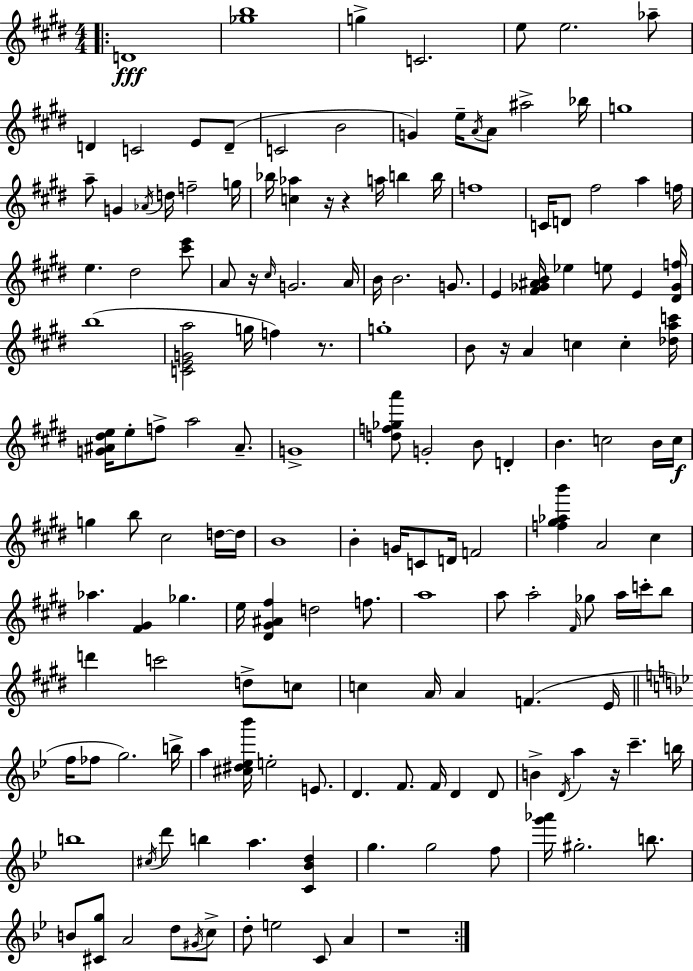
{
  \clef treble
  \numericTimeSignature
  \time 4/4
  \key e \major
  \repeat volta 2 { \bar ".|:" d'1\fff | <ges'' b''>1 | g''4-> c'2. | e''8 e''2. aes''8-- | \break d'4 c'2 e'8 d'8--( | c'2 b'2 | g'4) e''16-- \acciaccatura { a'16 } a'8 ais''2-> bes''16 | g''1 | \break a''8-- g'4 \acciaccatura { aes'16 } d''16 f''2-- g''16 | bes''16 <c'' aes''>4 r16 r4 a''16 b''4 b''16 | f''1 | c'16 d'8 fis''2 a''4 f''16 | \break e''4. dis''2 <cis''' e'''>8 | a'8 r16 \grace { cis''16 } g'2. a'16 | b'16 b'2. g'8. | e'4 <fis' ges' ais' b'>16 ees''4 e''8 e'4 <dis' ges' f''>16 | \break b''1( | <c' e' g' a''>2 g''16 f''4) r8. | g''1-. | b'8 r16 a'4 c''4 c''4-. <des'' a'' c'''>16 | \break <g' ais' dis'' e''>16 e''8-. f''8-> a''2 ais'8.-- | g'1-> | <d'' f'' ges'' a'''>8 g'2-. b'8 d'4-. | b'4. c''2 b'16 c''16\f | \break g''4 b''8 cis''2 d''16~ d''16 | b'1 | b'4-. g'16 c'8 d'16 f'2 | <f'' gis'' aes'' b'''>4 a'2 cis''4 | \break aes''4. <fis' gis'>4 ges''4. | e''16 <dis' gis' ais' fis''>4 d''2 f''8. | a''1 | a''8 a''2-. \grace { fis'16 } ges''8 a''16 c'''16-. b''8 | \break d'''4 c'''2 d''8-> c''8 | c''4 a'16 a'4 f'4.( e'16 | \bar "||" \break \key bes \major f''16 fes''8 g''2.) b''16-> | a''4 <cis'' dis'' ees'' bes'''>16 e''2-. e'8. | d'4. f'8. f'16 d'4 d'8 | b'4-> \acciaccatura { d'16 } a''4 r16 c'''4.-- b''16 | \break b''1 | \acciaccatura { cis''16 } d'''8 b''4 a''4. <c' bes' d''>4 | g''4. g''2 f''8 | <g''' aes'''>16 gis''2.-. b''8. | \break b'8 <cis' g''>8 a'2 d''8 \acciaccatura { gis'16 } c''8-> | d''8-. e''2 c'8 a'4 | r1 | }
}